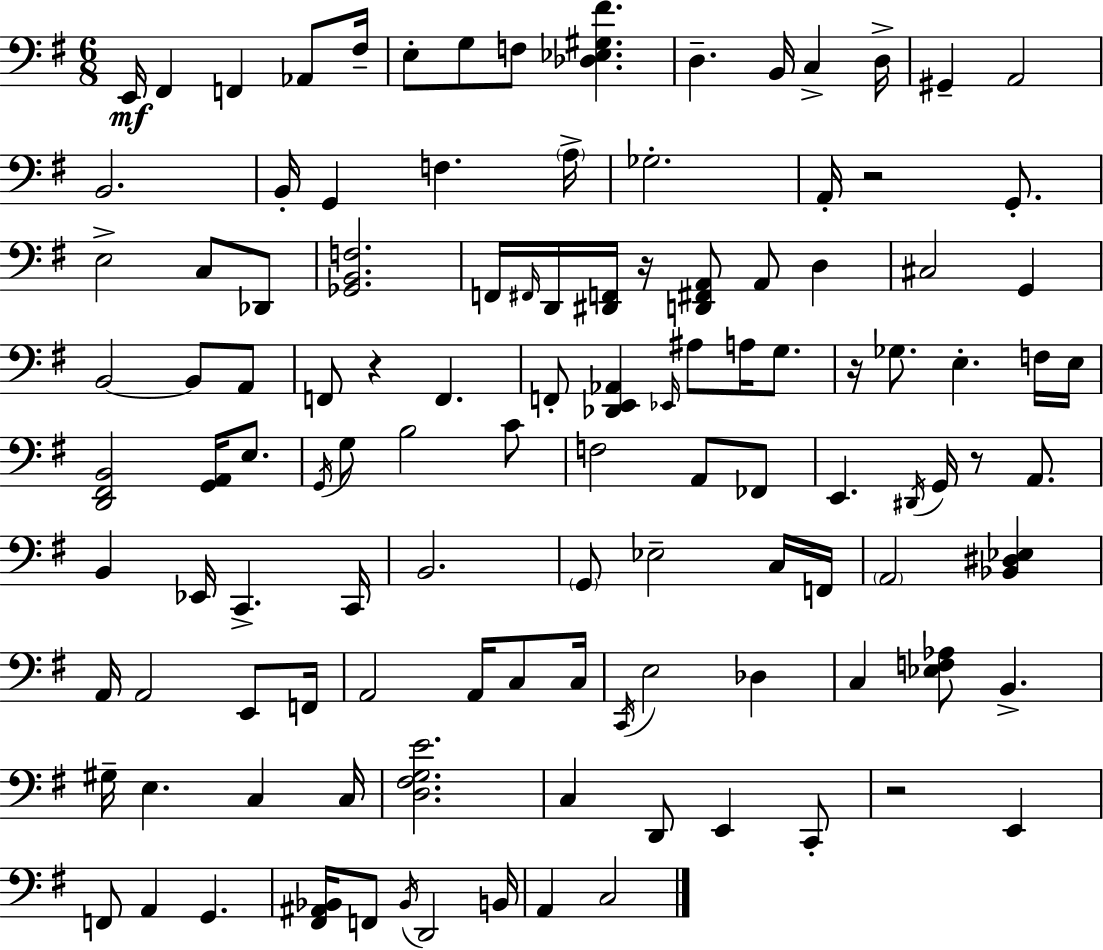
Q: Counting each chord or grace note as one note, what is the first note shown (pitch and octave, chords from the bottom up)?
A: E2